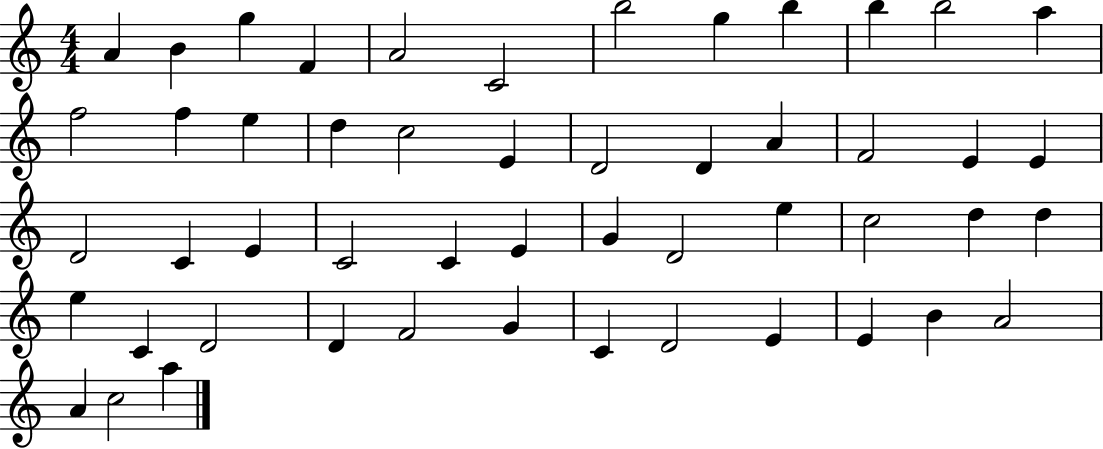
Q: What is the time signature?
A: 4/4